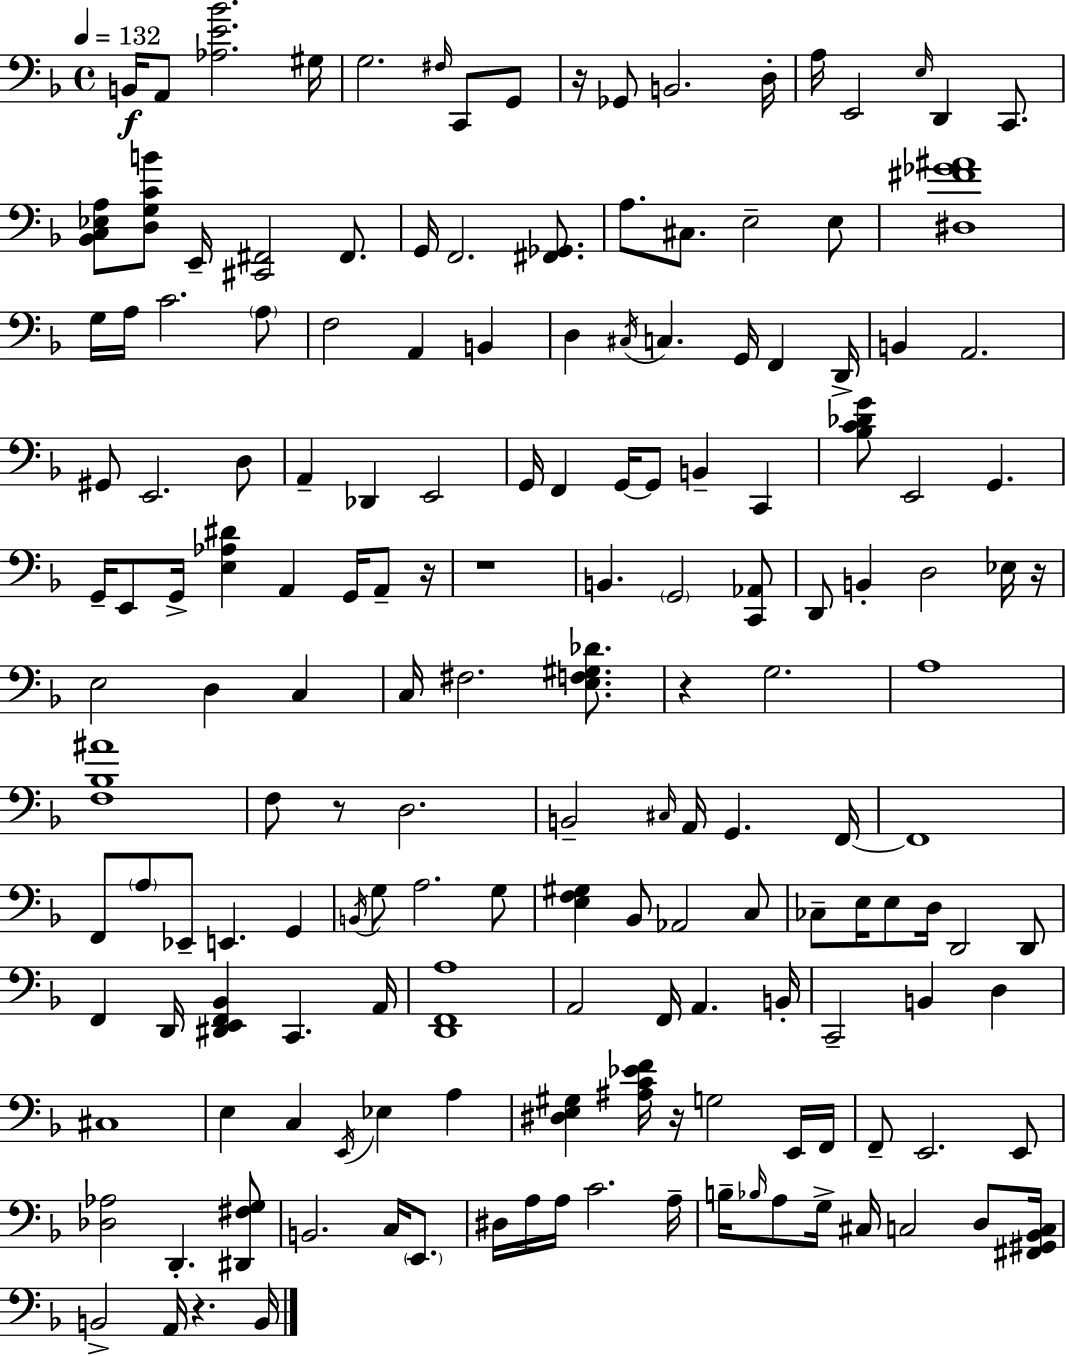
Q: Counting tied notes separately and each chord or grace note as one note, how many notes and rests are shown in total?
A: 166